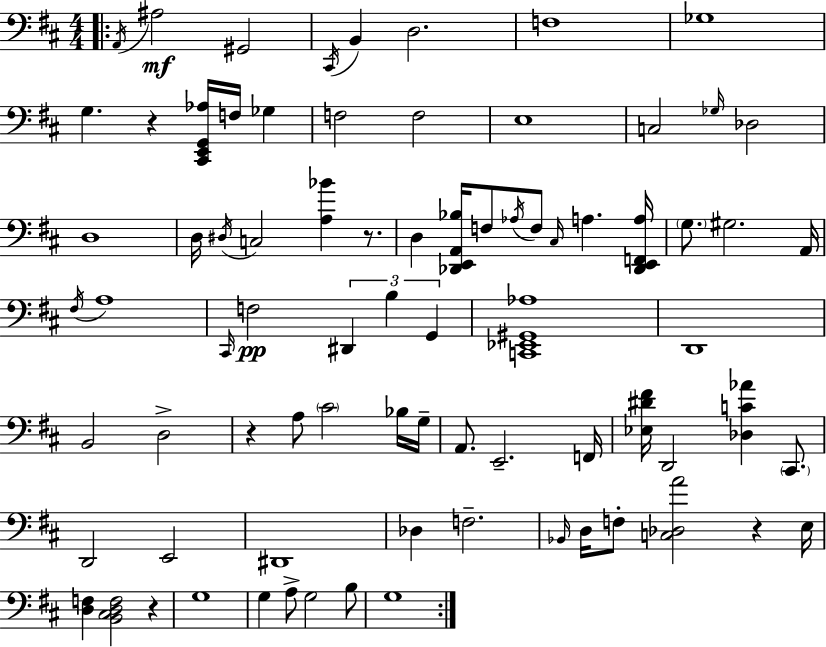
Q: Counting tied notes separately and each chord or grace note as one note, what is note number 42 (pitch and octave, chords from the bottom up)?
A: [C2,Eb2,G#2,Ab3]